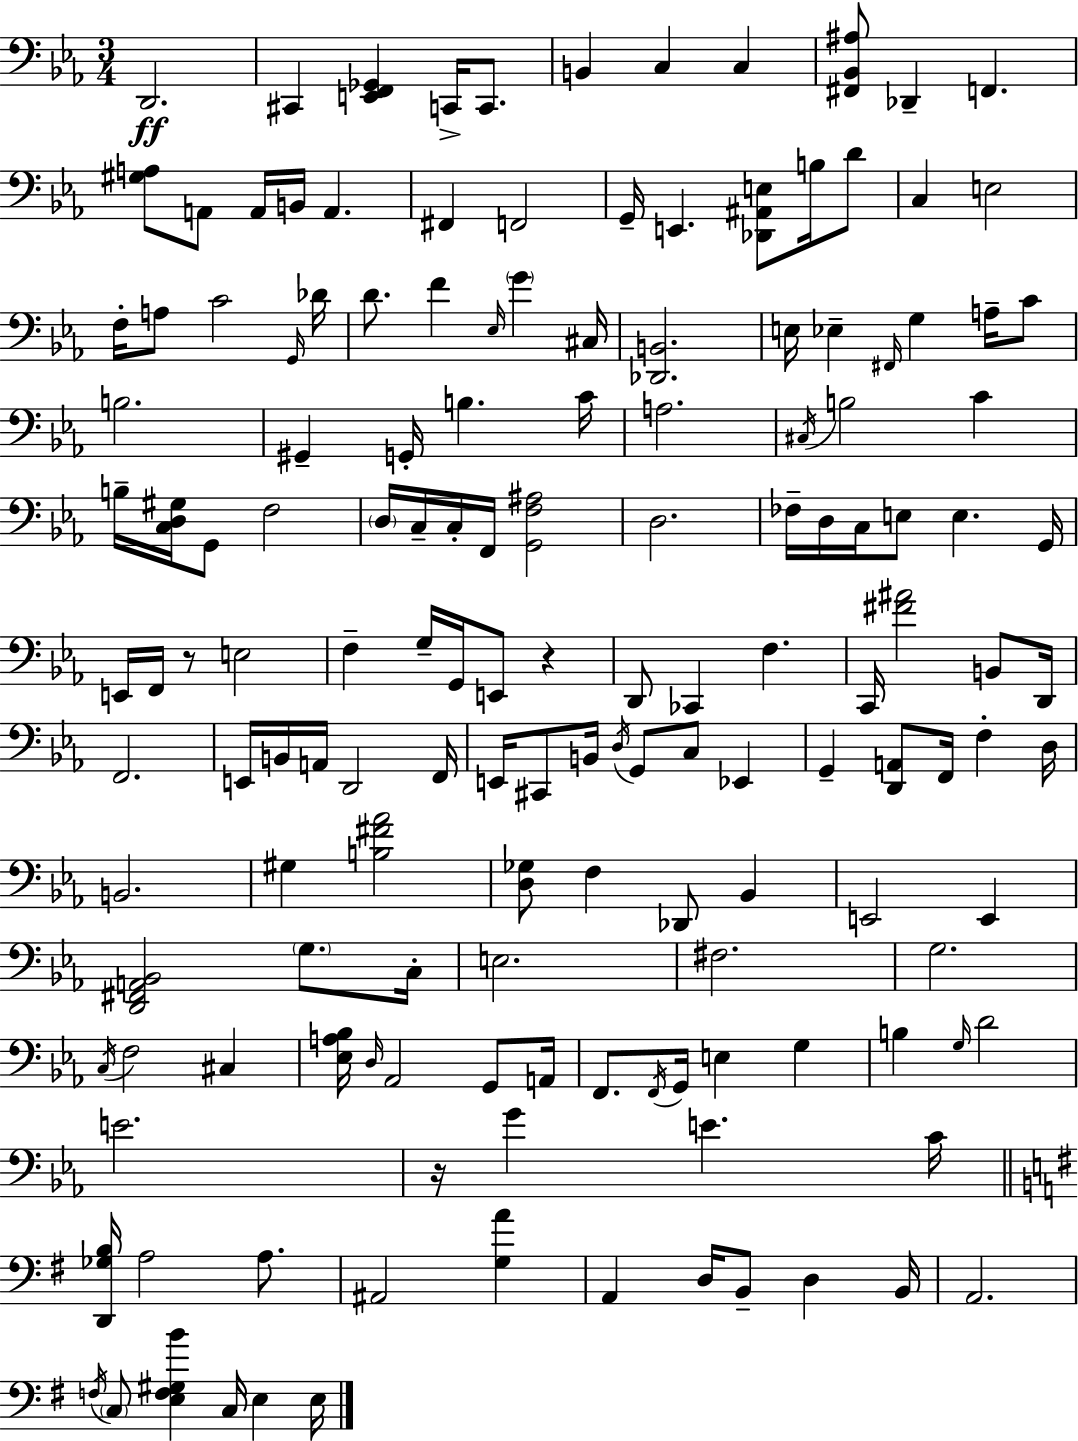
{
  \clef bass
  \numericTimeSignature
  \time 3/4
  \key ees \major
  d,2.\ff | cis,4 <e, f, ges,>4 c,16-> c,8. | b,4 c4 c4 | <fis, bes, ais>8 des,4-- f,4. | \break <gis a>8 a,8 a,16 b,16 a,4. | fis,4 f,2 | g,16-- e,4. <des, ais, e>8 b16 d'8 | c4 e2 | \break f16-. a8 c'2 \grace { g,16 } des'16 | d'8. f'4 \grace { ees16 } \parenthesize g'4 cis16 | <des, b,>2. | e16 ees4-- \grace { fis,16 } g4 a16-- c'8 | \break b2. | gis,4-- g,16-. b4. c'16 | a2. | \acciaccatura { cis16 } b2 c'4 | \break b16-- <c d gis>16 g,8 f2 | \parenthesize d16 c16-- c16-. f,16 <g, f ais>2 | d2. | fes16-- d16 c16 e8 e4. g,16 | \break e,16 f,16 r8 e2 | f4-- g16-- g,16 e,8 r4 | d,8 ces,4 f4. | c,16 <fis' ais'>2 b,8 d,16 | \break f,2. | e,16 b,16 a,16 d,2 f,16 | e,16 cis,8 b,16 \acciaccatura { d16 } g,8 c8 ees,4 | g,4-- <d, a,>8 f,16 f4-. d16 | \break b,2. | gis4 <b fis' aes'>2 | <d ges>8 f4 des,8 bes,4 | e,2 e,4 | \break <d, fis, a, bes,>2 \parenthesize g8. c16-. | e2. | fis2. | g2. | \break \acciaccatura { c16 } f2 cis4 | <ees a bes>16 \grace { d16 } aes,2 g,8 a,16 | f,8. \acciaccatura { f,16 } g,16 e4 g4 | b4 \grace { g16 } d'2 | \break e'2. | r16 g'4 e'4. c'16 | \bar "||" \break \key g \major <d, ges b>16 a2 a8. | ais,2 <g a'>4 | a,4 d16 b,8-- d4 b,16 | a,2. | \break \acciaccatura { f16 } \parenthesize c8 <e f gis b'>4 c16 e4 e16 | \bar "|."
}